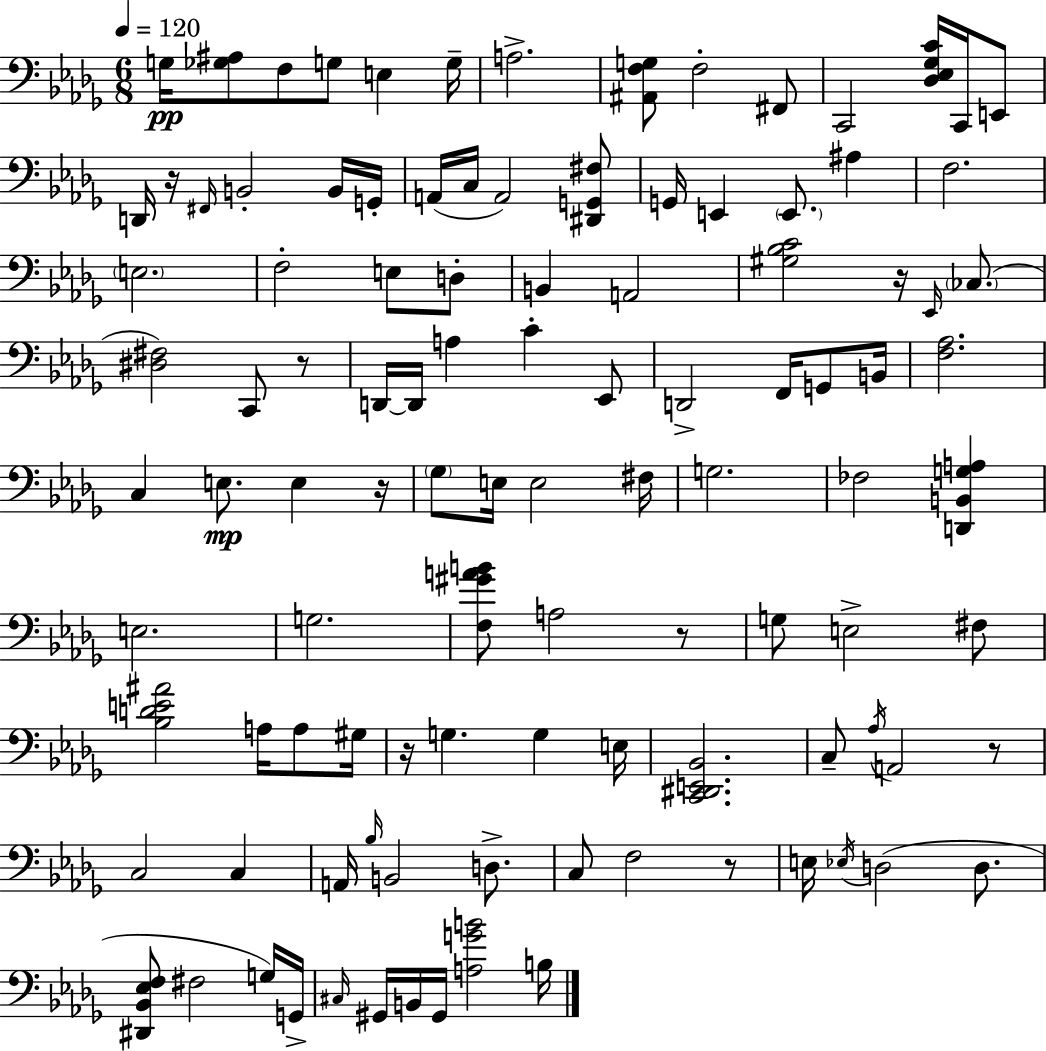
G3/s [Gb3,A#3]/e F3/e G3/e E3/q G3/s A3/h. [A#2,F3,G3]/e F3/h F#2/e C2/h [Db3,Eb3,Gb3,C4]/s C2/s E2/e D2/s R/s {F#2/s} B2/h B2/s G2/s A2/s C3/s A2/h [D#2,G2,F#3]/e G2/s E2/q E2/e. A#3/q F3/h. E3/h. F3/h E3/e D3/e B2/q A2/h [G#3,Bb3,C4]/h R/s {Eb2/s} Cb3/e. [D#3,F#3]/h C2/e R/e D2/s D2/s A3/q C4/q Eb2/e D2/h F2/s G2/e B2/s [F3,Ab3]/h. C3/q E3/e. E3/q R/s Gb3/e E3/s E3/h F#3/s G3/h. Fb3/h [D2,B2,G3,A3]/q E3/h. G3/h. [F3,G#4,A4,B4]/e A3/h R/e G3/e E3/h F#3/e [Bb3,D4,E4,A#4]/h A3/s A3/e G#3/s R/s G3/q. G3/q E3/s [C2,D#2,E2,Bb2]/h. C3/e {Ab3/s} A2/h R/e C3/h C3/q A2/s {Bb3/s} B2/h D3/e. C3/e F3/h R/e E3/s {Eb3/s} D3/h D3/e. [D#2,Bb2,Eb3,F3]/e F#3/h G3/s G2/s {C#3/s} G#2/s B2/s G#2/s [A3,G4,B4]/h B3/s